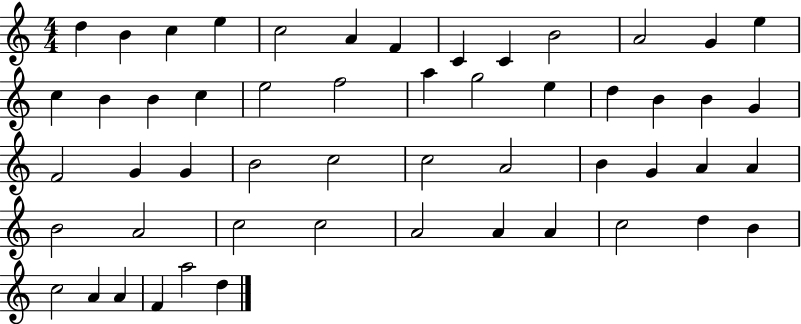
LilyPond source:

{
  \clef treble
  \numericTimeSignature
  \time 4/4
  \key c \major
  d''4 b'4 c''4 e''4 | c''2 a'4 f'4 | c'4 c'4 b'2 | a'2 g'4 e''4 | \break c''4 b'4 b'4 c''4 | e''2 f''2 | a''4 g''2 e''4 | d''4 b'4 b'4 g'4 | \break f'2 g'4 g'4 | b'2 c''2 | c''2 a'2 | b'4 g'4 a'4 a'4 | \break b'2 a'2 | c''2 c''2 | a'2 a'4 a'4 | c''2 d''4 b'4 | \break c''2 a'4 a'4 | f'4 a''2 d''4 | \bar "|."
}